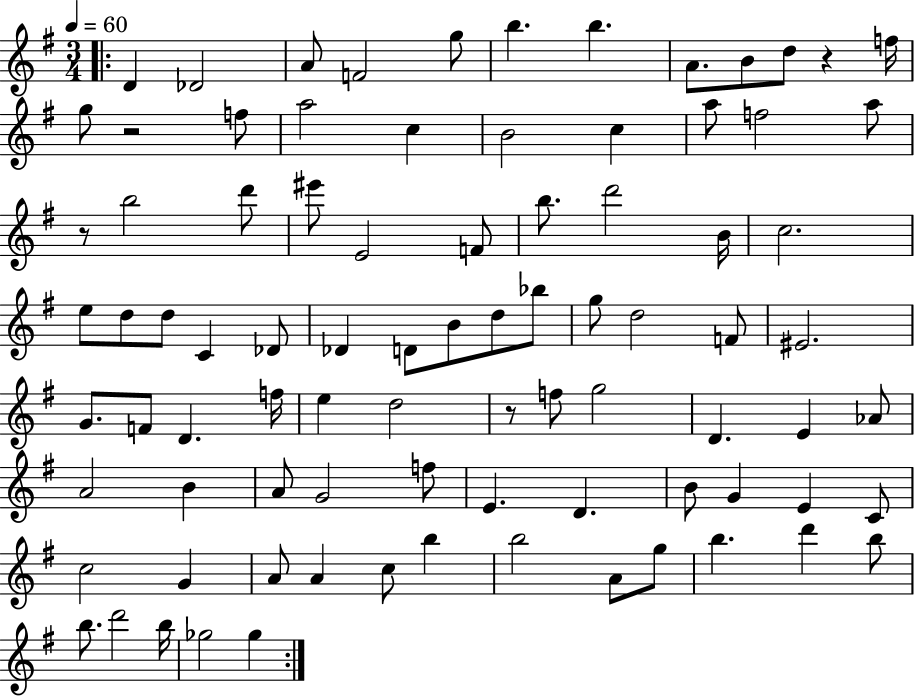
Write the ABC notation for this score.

X:1
T:
M:3/4
L:1/8
Q:1/4=60
K:G
|: D2 _D4 | A =F4 g | b3 b3 | A3/2 B d z2 =f/2 |
g z4 =f | a4 c2 | B4 c2 | a =f4 a |
z b4 d' | ^e' =E4 =F | b3/2 d'4 B/2 | c6 |
e d d C2 _D | _D2 =D B =d _b | g d4 =F | ^E6 |
G3/2 =F D3 =f/2 | e2 d4 | z =f g4 | D3 E2 _A |
A4 B2 | A G4 =f | E3 D3 | B G2 E2 C |
c4 G2 | A A2 c b2 | b4 A g | b3 d'2 b |
b3/2 d'4 b/2 | _g4 _g2 :|